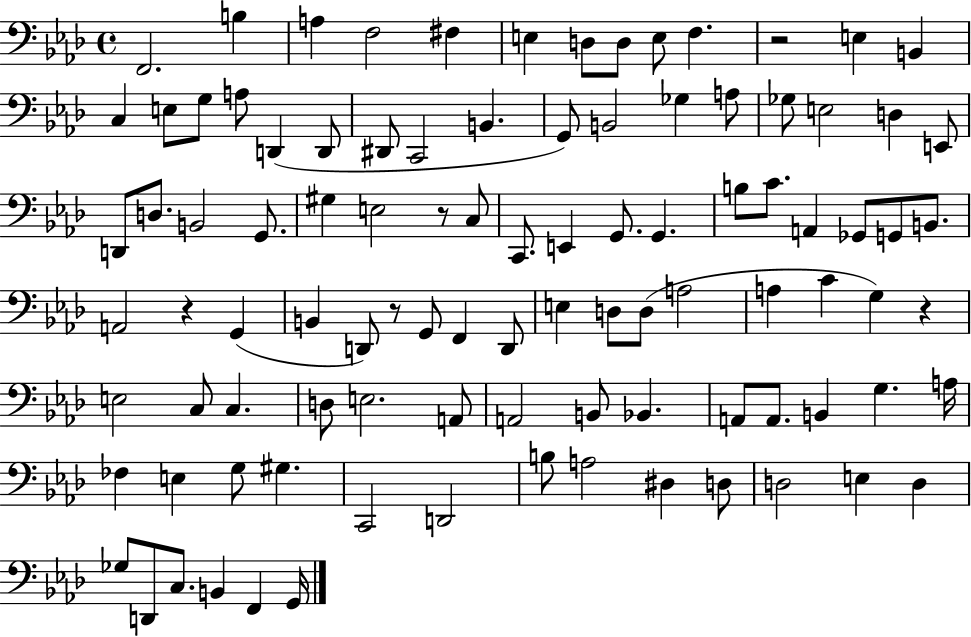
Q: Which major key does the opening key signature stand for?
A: Ab major